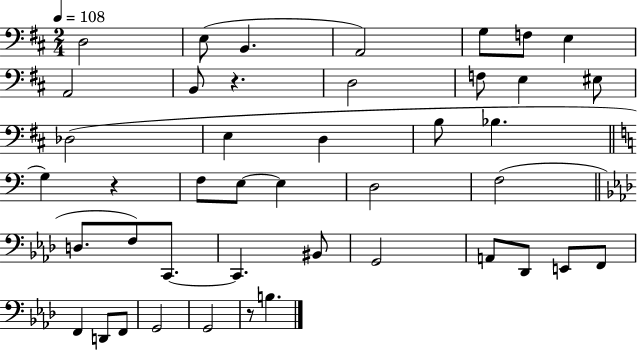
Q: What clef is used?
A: bass